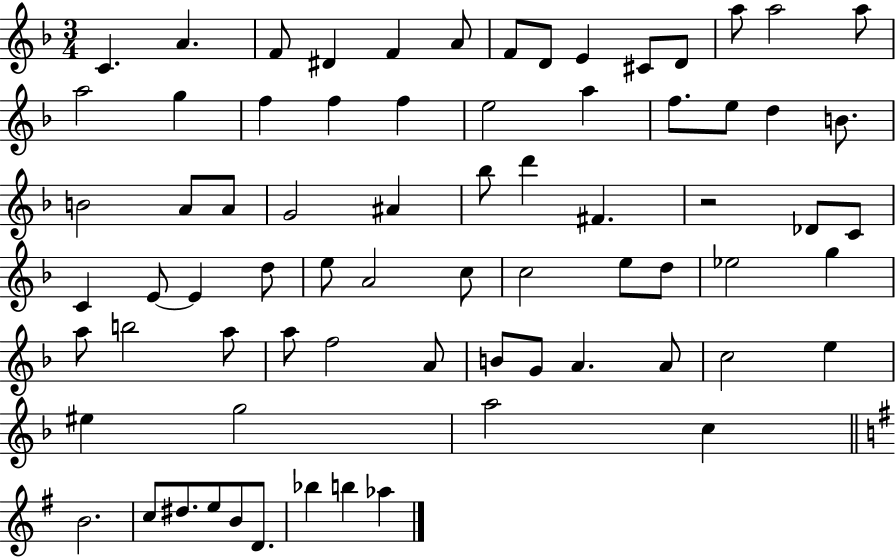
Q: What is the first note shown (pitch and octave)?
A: C4